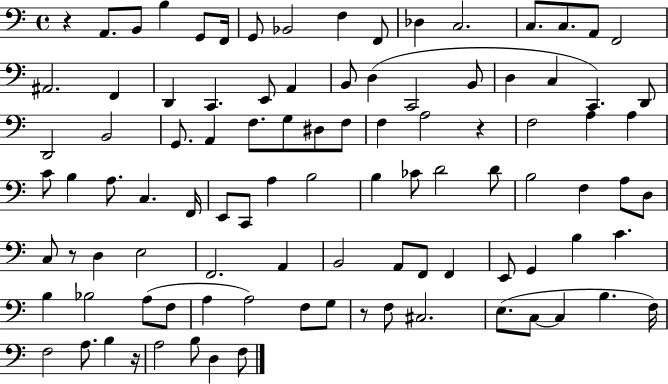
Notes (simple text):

R/q A2/e. B2/e B3/q G2/e F2/s G2/e Bb2/h F3/q F2/e Db3/q C3/h. C3/e. C3/e. A2/e F2/h A#2/h. F2/q D2/q C2/q. E2/e A2/q B2/e D3/q C2/h B2/e D3/q C3/q C2/q. D2/e D2/h B2/h G2/e. A2/q F3/e. G3/e D#3/e F3/e F3/q A3/h R/q F3/h A3/q A3/q C4/e B3/q A3/e. C3/q. F2/s E2/e C2/e A3/q B3/h B3/q Cb4/e D4/h D4/e B3/h F3/q A3/e D3/e C3/e R/e D3/q E3/h F2/h. A2/q B2/h A2/e F2/e F2/q E2/e G2/q B3/q C4/q. B3/q Bb3/h A3/e F3/e A3/q A3/h F3/e G3/e R/e F3/e C#3/h. E3/e. C3/e C3/q B3/q. F3/s F3/h A3/e. B3/q R/s A3/h B3/e D3/q F3/e